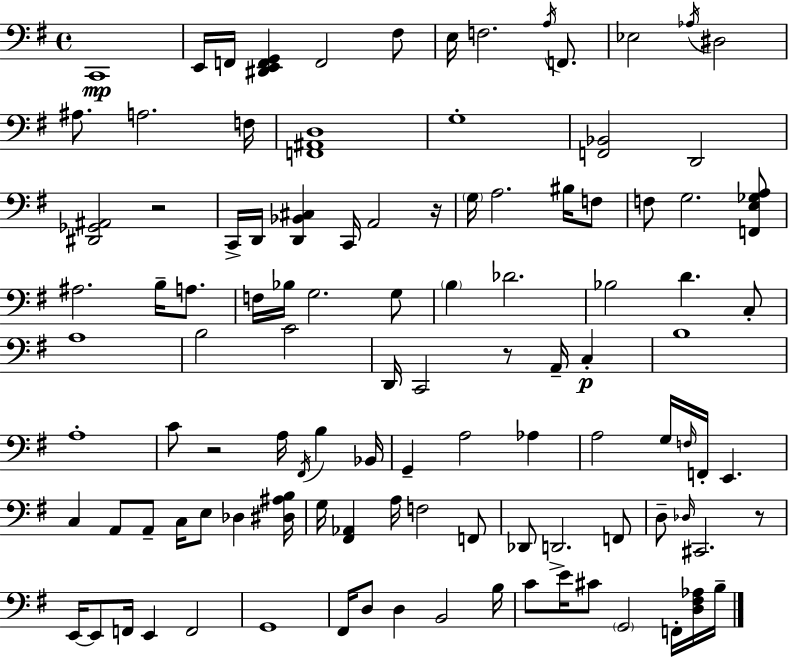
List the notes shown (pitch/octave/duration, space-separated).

C2/w E2/s F2/s [D#2,E2,F2,G2]/q F2/h F#3/e E3/s F3/h. {A3/s} F2/e. Eb3/h {Ab3/s} D#3/h A#3/e. A3/h. F3/s [F2,A#2,D3]/w G3/w [F2,Bb2]/h D2/h [D#2,Gb2,A#2]/h R/h C2/s D2/s [D2,Bb2,C#3]/q C2/s A2/h R/s G3/s A3/h. B#3/s F3/e F3/e G3/h. [F2,E3,Gb3,A3]/e A#3/h. B3/s A3/e. F3/s Bb3/s G3/h. G3/e B3/q Db4/h. Bb3/h D4/q. C3/e A3/w B3/h C4/h D2/s C2/h R/e A2/s C3/q B3/w A3/w C4/e R/h A3/s {F#2/s} B3/q Bb2/s G2/q A3/h Ab3/q A3/h G3/s {F3/s} F2/s E2/q. C3/q A2/e A2/e C3/s E3/e Db3/q [D#3,A#3,B3]/s G3/s [F#2,Ab2]/q A3/s F3/h F2/e Db2/e D2/h. F2/e D3/e {Db3/s} C#2/h. R/e E2/s E2/e F2/s E2/q F2/h G2/w F#2/s D3/e D3/q B2/h B3/s C4/e E4/s C#4/e G2/h F2/s [D3,F#3,Ab3]/s B3/s